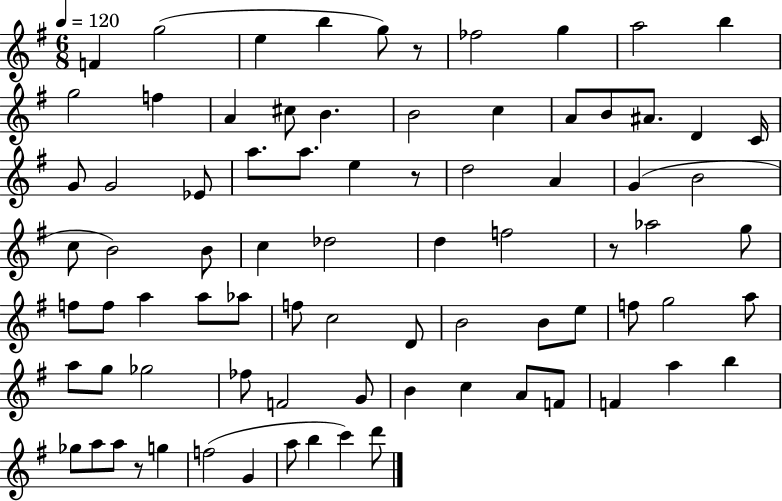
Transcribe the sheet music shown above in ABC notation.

X:1
T:
M:6/8
L:1/8
Q:1/4=120
K:G
=F2 (g4 | e2 b2 g) z | _f4 g2 | a4 b2 |
g4 =f2 | A2 ^c B3 | B4 c2 | A B ^A3/2 D2 C/2 |
G G4 _E | a3/2 a3/2 e2 z | d4 A2 | (G2 B4 |
c B4) B | c2 _d4 | d2 =f4 | z _a4 g |
=f =f a2 a _a | =f c4 D | B4 B e | =f g4 a |
a g _g4 | _f =F4 G | B2 c2 A =F | =F2 a2 b2 |
_g a a z =g2 | (=f4 G2 | a b2 c'2) d' |]